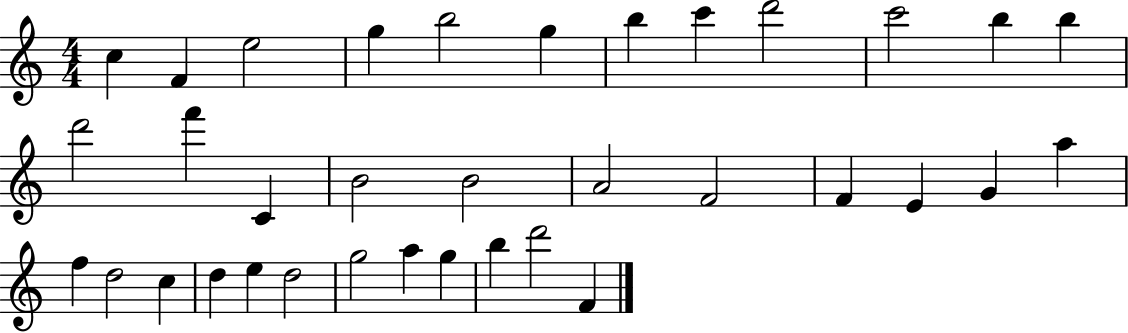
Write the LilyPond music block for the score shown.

{
  \clef treble
  \numericTimeSignature
  \time 4/4
  \key c \major
  c''4 f'4 e''2 | g''4 b''2 g''4 | b''4 c'''4 d'''2 | c'''2 b''4 b''4 | \break d'''2 f'''4 c'4 | b'2 b'2 | a'2 f'2 | f'4 e'4 g'4 a''4 | \break f''4 d''2 c''4 | d''4 e''4 d''2 | g''2 a''4 g''4 | b''4 d'''2 f'4 | \break \bar "|."
}